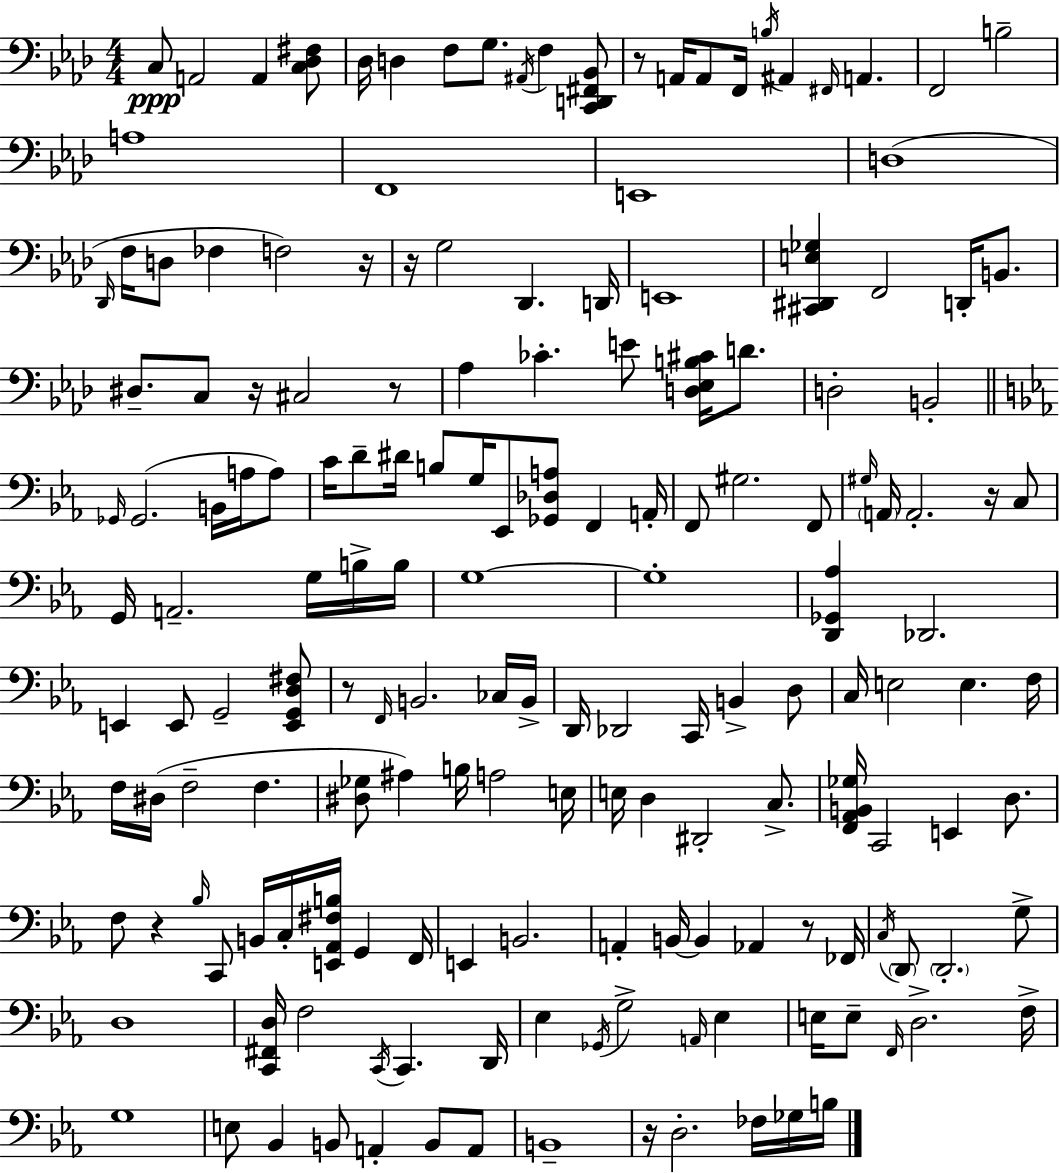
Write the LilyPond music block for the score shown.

{
  \clef bass
  \numericTimeSignature
  \time 4/4
  \key aes \major
  c8\ppp a,2 a,4 <c des fis>8 | des16 d4 f8 g8. \acciaccatura { ais,16 } f4 <c, d, fis, bes,>8 | r8 a,16 a,8 f,16 \acciaccatura { b16 } ais,4 \grace { fis,16 } a,4. | f,2 b2-- | \break a1 | f,1 | e,1 | d1( | \break \grace { des,16 } f16 d8 fes4 f2) r16 | r16 g2 des,4. d,16 | e,1 | <cis, dis, e ges>4 f,2 d,16-. b,8. | \break dis8.-- c8 r16 cis2 r8 | aes4 ces'4.-. e'8 <d ees b cis'>16 d'8. | d2-. b,2-. | \bar "||" \break \key c \minor \grace { ges,16 }( ges,2. b,16 a16 a8) | c'16 d'8-- dis'16 b8 g16 ees,8 <ges, des a>8 f,4 a,16-. | f,8 gis2. f,8 | \grace { gis16 } \parenthesize a,16 a,2.-. r16 c8 | \break g,16 a,2.-- g16 b16-> b16 | g1~ | g1-. | <d, ges, aes>4 des,2. | \break e,4 e,8 g,2-- <e, g, d fis>8 | r8 \grace { f,16 } b,2. ces16 b,16-> | d,16 des,2 c,16 b,4-> d8 | c16 e2 e4. f16 | \break f16 dis16( f2-- f4. | <dis ges>8 ais4) b16 a2 e16 | e16 d4 dis,2-. c8.-> | <f, aes, b, ges>16 c,2 e,4 d8. | \break f8 r4 \grace { bes16 } c,8 b,16 c16-. <e, aes, fis b>16 g,4 f,16 | e,4 b,2. | a,4-. b,16~ b,4 aes,4 r8 fes,16 | \acciaccatura { c16 } \parenthesize d,8 \parenthesize d,2.-. g8-> | \break d1 | <c, fis, d>16 f2 \acciaccatura { c,16 } c,4. d,16 | ees4 \acciaccatura { ges,16 } g2-> \grace { a,16 } ees4 | e16 e8-- \grace { f,16 } d2.-> f16-> | \break g1 | e8 bes,4 b,8 a,4-. b,8 a,8 | b,1-- | r16 d2.-. fes16 ges16 b16 | \break \bar "|."
}